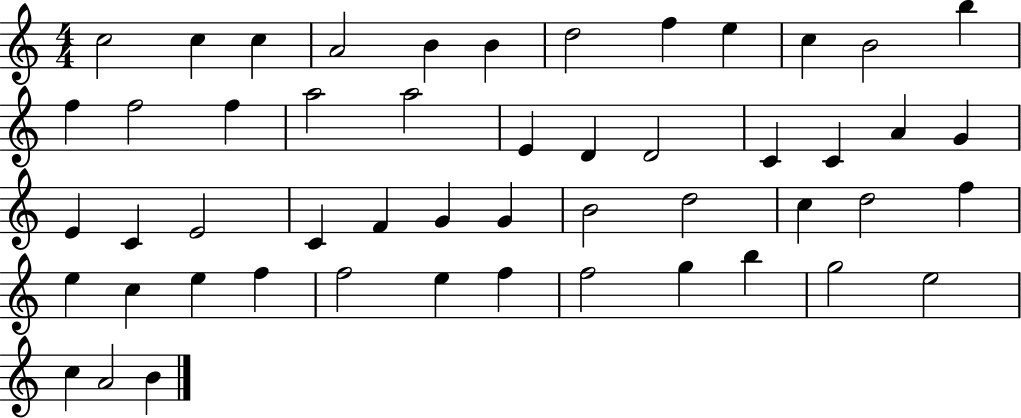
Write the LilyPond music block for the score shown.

{
  \clef treble
  \numericTimeSignature
  \time 4/4
  \key c \major
  c''2 c''4 c''4 | a'2 b'4 b'4 | d''2 f''4 e''4 | c''4 b'2 b''4 | \break f''4 f''2 f''4 | a''2 a''2 | e'4 d'4 d'2 | c'4 c'4 a'4 g'4 | \break e'4 c'4 e'2 | c'4 f'4 g'4 g'4 | b'2 d''2 | c''4 d''2 f''4 | \break e''4 c''4 e''4 f''4 | f''2 e''4 f''4 | f''2 g''4 b''4 | g''2 e''2 | \break c''4 a'2 b'4 | \bar "|."
}